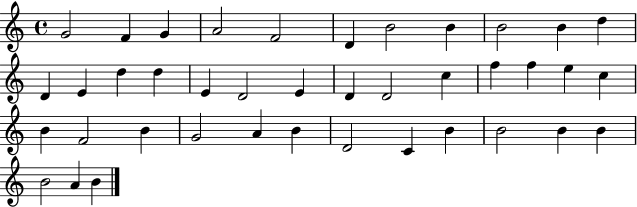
G4/h F4/q G4/q A4/h F4/h D4/q B4/h B4/q B4/h B4/q D5/q D4/q E4/q D5/q D5/q E4/q D4/h E4/q D4/q D4/h C5/q F5/q F5/q E5/q C5/q B4/q F4/h B4/q G4/h A4/q B4/q D4/h C4/q B4/q B4/h B4/q B4/q B4/h A4/q B4/q